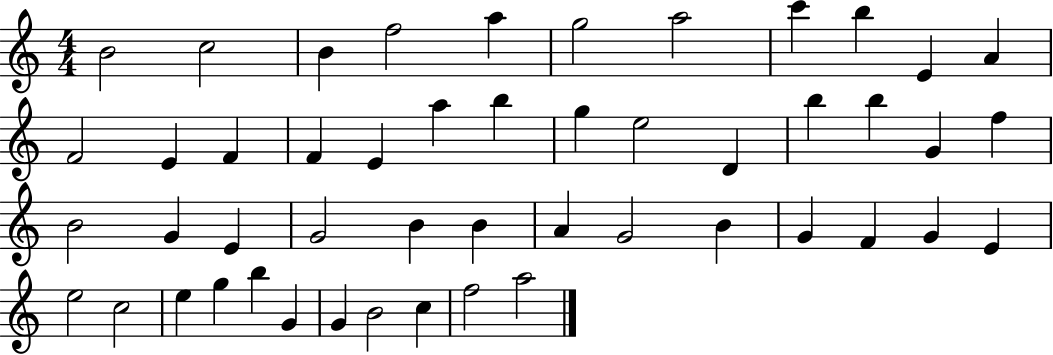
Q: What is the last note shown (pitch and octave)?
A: A5